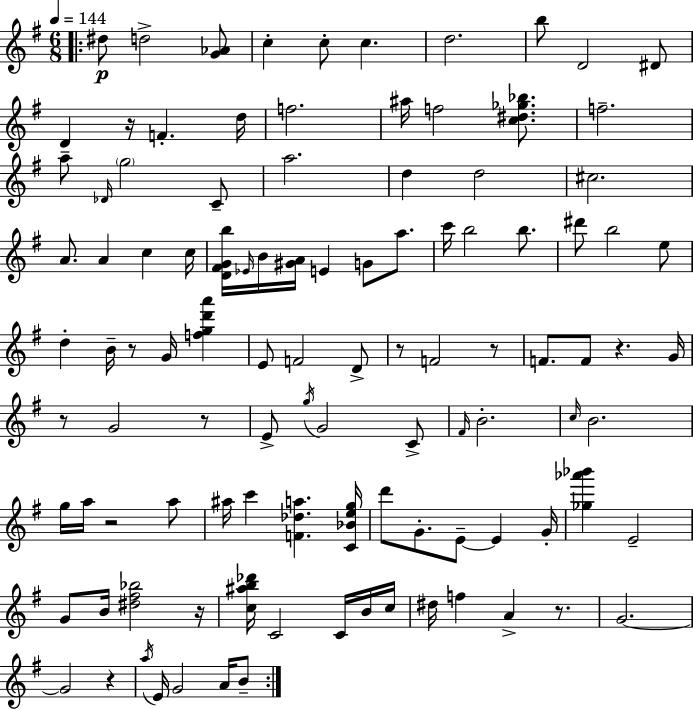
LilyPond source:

{
  \clef treble
  \numericTimeSignature
  \time 6/8
  \key e \minor
  \tempo 4 = 144
  \repeat volta 2 { \bar ".|:" dis''8\p d''2-> <g' aes'>8 | c''4-. c''8-. c''4. | d''2. | b''8 d'2 dis'8 | \break d'4 r16 f'4.-. d''16 | f''2. | ais''16 f''2 <c'' dis'' ges'' bes''>8. | f''2.-- | \break a''8-- \grace { des'16 } \parenthesize g''2 c'8-- | a''2. | d''4 d''2 | cis''2. | \break a'8. a'4 c''4 c''16 | <d' fis' g' b''>16 \grace { ees'16 } b'16 <gis' a'>16 e'4 g'8 a''8. | c'''16 b''2 b''8. | dis'''8 b''2 e''8 | \break d''4-. b'16-- r8 g'16 <f'' g'' d''' a'''>4 | e'8 f'2 d'8-> | r8 f'2 r8 | f'8. f'8 r4. g'16 | \break r8 g'2 r8 | e'8-> \acciaccatura { g''16 } g'2 c'8-> | \grace { fis'16 } b'2.-. | \grace { c''16 } b'2. | \break g''16 a''16 r2 a''8 | ais''16 c'''4 <f' des'' a''>4. <c' bes' e'' g''>16 | d'''8 g'8.-. e'8--~ e'4 g'16-. | <ges'' aes''' bes'''>4 e'2-- | \break g'8 b'16 <dis'' fis'' bes''>2 r16 | <c'' ais'' b'' des'''>16 c'2 c'16 b'16 c''16 | dis''16 f''4 a'4-> r8. | g'2.~ | \break g'2 r4 | \acciaccatura { a''16 } e'16 g'2 a'16 b'8-- | }
}